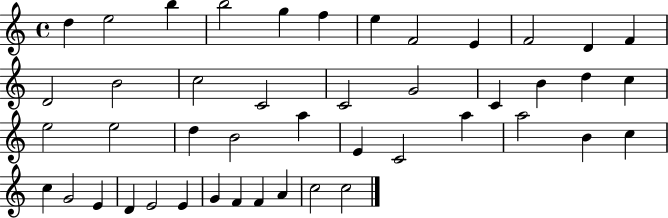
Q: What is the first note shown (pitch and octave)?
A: D5